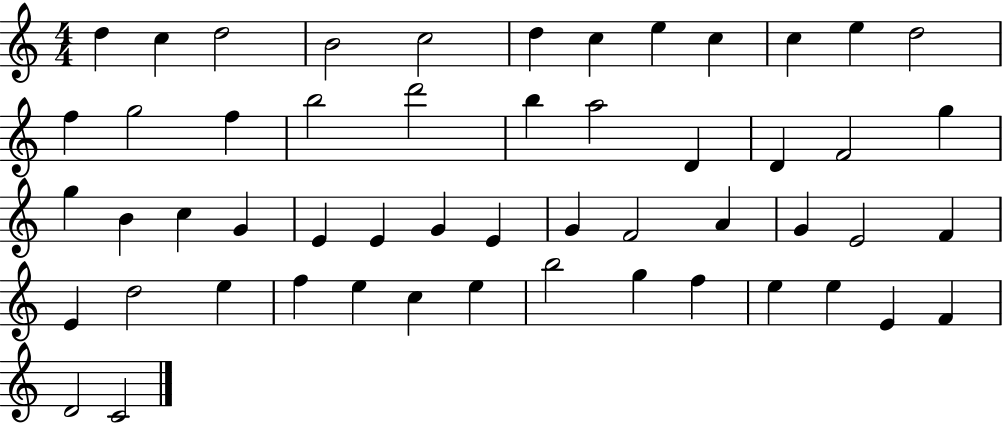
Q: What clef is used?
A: treble